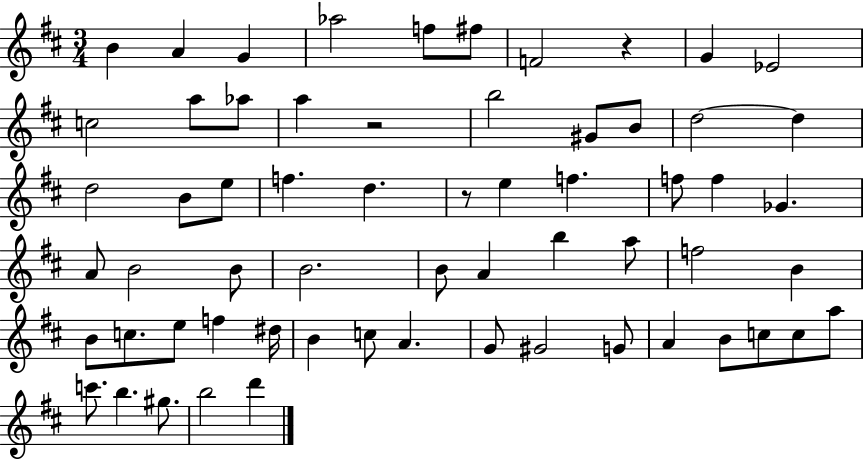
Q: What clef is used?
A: treble